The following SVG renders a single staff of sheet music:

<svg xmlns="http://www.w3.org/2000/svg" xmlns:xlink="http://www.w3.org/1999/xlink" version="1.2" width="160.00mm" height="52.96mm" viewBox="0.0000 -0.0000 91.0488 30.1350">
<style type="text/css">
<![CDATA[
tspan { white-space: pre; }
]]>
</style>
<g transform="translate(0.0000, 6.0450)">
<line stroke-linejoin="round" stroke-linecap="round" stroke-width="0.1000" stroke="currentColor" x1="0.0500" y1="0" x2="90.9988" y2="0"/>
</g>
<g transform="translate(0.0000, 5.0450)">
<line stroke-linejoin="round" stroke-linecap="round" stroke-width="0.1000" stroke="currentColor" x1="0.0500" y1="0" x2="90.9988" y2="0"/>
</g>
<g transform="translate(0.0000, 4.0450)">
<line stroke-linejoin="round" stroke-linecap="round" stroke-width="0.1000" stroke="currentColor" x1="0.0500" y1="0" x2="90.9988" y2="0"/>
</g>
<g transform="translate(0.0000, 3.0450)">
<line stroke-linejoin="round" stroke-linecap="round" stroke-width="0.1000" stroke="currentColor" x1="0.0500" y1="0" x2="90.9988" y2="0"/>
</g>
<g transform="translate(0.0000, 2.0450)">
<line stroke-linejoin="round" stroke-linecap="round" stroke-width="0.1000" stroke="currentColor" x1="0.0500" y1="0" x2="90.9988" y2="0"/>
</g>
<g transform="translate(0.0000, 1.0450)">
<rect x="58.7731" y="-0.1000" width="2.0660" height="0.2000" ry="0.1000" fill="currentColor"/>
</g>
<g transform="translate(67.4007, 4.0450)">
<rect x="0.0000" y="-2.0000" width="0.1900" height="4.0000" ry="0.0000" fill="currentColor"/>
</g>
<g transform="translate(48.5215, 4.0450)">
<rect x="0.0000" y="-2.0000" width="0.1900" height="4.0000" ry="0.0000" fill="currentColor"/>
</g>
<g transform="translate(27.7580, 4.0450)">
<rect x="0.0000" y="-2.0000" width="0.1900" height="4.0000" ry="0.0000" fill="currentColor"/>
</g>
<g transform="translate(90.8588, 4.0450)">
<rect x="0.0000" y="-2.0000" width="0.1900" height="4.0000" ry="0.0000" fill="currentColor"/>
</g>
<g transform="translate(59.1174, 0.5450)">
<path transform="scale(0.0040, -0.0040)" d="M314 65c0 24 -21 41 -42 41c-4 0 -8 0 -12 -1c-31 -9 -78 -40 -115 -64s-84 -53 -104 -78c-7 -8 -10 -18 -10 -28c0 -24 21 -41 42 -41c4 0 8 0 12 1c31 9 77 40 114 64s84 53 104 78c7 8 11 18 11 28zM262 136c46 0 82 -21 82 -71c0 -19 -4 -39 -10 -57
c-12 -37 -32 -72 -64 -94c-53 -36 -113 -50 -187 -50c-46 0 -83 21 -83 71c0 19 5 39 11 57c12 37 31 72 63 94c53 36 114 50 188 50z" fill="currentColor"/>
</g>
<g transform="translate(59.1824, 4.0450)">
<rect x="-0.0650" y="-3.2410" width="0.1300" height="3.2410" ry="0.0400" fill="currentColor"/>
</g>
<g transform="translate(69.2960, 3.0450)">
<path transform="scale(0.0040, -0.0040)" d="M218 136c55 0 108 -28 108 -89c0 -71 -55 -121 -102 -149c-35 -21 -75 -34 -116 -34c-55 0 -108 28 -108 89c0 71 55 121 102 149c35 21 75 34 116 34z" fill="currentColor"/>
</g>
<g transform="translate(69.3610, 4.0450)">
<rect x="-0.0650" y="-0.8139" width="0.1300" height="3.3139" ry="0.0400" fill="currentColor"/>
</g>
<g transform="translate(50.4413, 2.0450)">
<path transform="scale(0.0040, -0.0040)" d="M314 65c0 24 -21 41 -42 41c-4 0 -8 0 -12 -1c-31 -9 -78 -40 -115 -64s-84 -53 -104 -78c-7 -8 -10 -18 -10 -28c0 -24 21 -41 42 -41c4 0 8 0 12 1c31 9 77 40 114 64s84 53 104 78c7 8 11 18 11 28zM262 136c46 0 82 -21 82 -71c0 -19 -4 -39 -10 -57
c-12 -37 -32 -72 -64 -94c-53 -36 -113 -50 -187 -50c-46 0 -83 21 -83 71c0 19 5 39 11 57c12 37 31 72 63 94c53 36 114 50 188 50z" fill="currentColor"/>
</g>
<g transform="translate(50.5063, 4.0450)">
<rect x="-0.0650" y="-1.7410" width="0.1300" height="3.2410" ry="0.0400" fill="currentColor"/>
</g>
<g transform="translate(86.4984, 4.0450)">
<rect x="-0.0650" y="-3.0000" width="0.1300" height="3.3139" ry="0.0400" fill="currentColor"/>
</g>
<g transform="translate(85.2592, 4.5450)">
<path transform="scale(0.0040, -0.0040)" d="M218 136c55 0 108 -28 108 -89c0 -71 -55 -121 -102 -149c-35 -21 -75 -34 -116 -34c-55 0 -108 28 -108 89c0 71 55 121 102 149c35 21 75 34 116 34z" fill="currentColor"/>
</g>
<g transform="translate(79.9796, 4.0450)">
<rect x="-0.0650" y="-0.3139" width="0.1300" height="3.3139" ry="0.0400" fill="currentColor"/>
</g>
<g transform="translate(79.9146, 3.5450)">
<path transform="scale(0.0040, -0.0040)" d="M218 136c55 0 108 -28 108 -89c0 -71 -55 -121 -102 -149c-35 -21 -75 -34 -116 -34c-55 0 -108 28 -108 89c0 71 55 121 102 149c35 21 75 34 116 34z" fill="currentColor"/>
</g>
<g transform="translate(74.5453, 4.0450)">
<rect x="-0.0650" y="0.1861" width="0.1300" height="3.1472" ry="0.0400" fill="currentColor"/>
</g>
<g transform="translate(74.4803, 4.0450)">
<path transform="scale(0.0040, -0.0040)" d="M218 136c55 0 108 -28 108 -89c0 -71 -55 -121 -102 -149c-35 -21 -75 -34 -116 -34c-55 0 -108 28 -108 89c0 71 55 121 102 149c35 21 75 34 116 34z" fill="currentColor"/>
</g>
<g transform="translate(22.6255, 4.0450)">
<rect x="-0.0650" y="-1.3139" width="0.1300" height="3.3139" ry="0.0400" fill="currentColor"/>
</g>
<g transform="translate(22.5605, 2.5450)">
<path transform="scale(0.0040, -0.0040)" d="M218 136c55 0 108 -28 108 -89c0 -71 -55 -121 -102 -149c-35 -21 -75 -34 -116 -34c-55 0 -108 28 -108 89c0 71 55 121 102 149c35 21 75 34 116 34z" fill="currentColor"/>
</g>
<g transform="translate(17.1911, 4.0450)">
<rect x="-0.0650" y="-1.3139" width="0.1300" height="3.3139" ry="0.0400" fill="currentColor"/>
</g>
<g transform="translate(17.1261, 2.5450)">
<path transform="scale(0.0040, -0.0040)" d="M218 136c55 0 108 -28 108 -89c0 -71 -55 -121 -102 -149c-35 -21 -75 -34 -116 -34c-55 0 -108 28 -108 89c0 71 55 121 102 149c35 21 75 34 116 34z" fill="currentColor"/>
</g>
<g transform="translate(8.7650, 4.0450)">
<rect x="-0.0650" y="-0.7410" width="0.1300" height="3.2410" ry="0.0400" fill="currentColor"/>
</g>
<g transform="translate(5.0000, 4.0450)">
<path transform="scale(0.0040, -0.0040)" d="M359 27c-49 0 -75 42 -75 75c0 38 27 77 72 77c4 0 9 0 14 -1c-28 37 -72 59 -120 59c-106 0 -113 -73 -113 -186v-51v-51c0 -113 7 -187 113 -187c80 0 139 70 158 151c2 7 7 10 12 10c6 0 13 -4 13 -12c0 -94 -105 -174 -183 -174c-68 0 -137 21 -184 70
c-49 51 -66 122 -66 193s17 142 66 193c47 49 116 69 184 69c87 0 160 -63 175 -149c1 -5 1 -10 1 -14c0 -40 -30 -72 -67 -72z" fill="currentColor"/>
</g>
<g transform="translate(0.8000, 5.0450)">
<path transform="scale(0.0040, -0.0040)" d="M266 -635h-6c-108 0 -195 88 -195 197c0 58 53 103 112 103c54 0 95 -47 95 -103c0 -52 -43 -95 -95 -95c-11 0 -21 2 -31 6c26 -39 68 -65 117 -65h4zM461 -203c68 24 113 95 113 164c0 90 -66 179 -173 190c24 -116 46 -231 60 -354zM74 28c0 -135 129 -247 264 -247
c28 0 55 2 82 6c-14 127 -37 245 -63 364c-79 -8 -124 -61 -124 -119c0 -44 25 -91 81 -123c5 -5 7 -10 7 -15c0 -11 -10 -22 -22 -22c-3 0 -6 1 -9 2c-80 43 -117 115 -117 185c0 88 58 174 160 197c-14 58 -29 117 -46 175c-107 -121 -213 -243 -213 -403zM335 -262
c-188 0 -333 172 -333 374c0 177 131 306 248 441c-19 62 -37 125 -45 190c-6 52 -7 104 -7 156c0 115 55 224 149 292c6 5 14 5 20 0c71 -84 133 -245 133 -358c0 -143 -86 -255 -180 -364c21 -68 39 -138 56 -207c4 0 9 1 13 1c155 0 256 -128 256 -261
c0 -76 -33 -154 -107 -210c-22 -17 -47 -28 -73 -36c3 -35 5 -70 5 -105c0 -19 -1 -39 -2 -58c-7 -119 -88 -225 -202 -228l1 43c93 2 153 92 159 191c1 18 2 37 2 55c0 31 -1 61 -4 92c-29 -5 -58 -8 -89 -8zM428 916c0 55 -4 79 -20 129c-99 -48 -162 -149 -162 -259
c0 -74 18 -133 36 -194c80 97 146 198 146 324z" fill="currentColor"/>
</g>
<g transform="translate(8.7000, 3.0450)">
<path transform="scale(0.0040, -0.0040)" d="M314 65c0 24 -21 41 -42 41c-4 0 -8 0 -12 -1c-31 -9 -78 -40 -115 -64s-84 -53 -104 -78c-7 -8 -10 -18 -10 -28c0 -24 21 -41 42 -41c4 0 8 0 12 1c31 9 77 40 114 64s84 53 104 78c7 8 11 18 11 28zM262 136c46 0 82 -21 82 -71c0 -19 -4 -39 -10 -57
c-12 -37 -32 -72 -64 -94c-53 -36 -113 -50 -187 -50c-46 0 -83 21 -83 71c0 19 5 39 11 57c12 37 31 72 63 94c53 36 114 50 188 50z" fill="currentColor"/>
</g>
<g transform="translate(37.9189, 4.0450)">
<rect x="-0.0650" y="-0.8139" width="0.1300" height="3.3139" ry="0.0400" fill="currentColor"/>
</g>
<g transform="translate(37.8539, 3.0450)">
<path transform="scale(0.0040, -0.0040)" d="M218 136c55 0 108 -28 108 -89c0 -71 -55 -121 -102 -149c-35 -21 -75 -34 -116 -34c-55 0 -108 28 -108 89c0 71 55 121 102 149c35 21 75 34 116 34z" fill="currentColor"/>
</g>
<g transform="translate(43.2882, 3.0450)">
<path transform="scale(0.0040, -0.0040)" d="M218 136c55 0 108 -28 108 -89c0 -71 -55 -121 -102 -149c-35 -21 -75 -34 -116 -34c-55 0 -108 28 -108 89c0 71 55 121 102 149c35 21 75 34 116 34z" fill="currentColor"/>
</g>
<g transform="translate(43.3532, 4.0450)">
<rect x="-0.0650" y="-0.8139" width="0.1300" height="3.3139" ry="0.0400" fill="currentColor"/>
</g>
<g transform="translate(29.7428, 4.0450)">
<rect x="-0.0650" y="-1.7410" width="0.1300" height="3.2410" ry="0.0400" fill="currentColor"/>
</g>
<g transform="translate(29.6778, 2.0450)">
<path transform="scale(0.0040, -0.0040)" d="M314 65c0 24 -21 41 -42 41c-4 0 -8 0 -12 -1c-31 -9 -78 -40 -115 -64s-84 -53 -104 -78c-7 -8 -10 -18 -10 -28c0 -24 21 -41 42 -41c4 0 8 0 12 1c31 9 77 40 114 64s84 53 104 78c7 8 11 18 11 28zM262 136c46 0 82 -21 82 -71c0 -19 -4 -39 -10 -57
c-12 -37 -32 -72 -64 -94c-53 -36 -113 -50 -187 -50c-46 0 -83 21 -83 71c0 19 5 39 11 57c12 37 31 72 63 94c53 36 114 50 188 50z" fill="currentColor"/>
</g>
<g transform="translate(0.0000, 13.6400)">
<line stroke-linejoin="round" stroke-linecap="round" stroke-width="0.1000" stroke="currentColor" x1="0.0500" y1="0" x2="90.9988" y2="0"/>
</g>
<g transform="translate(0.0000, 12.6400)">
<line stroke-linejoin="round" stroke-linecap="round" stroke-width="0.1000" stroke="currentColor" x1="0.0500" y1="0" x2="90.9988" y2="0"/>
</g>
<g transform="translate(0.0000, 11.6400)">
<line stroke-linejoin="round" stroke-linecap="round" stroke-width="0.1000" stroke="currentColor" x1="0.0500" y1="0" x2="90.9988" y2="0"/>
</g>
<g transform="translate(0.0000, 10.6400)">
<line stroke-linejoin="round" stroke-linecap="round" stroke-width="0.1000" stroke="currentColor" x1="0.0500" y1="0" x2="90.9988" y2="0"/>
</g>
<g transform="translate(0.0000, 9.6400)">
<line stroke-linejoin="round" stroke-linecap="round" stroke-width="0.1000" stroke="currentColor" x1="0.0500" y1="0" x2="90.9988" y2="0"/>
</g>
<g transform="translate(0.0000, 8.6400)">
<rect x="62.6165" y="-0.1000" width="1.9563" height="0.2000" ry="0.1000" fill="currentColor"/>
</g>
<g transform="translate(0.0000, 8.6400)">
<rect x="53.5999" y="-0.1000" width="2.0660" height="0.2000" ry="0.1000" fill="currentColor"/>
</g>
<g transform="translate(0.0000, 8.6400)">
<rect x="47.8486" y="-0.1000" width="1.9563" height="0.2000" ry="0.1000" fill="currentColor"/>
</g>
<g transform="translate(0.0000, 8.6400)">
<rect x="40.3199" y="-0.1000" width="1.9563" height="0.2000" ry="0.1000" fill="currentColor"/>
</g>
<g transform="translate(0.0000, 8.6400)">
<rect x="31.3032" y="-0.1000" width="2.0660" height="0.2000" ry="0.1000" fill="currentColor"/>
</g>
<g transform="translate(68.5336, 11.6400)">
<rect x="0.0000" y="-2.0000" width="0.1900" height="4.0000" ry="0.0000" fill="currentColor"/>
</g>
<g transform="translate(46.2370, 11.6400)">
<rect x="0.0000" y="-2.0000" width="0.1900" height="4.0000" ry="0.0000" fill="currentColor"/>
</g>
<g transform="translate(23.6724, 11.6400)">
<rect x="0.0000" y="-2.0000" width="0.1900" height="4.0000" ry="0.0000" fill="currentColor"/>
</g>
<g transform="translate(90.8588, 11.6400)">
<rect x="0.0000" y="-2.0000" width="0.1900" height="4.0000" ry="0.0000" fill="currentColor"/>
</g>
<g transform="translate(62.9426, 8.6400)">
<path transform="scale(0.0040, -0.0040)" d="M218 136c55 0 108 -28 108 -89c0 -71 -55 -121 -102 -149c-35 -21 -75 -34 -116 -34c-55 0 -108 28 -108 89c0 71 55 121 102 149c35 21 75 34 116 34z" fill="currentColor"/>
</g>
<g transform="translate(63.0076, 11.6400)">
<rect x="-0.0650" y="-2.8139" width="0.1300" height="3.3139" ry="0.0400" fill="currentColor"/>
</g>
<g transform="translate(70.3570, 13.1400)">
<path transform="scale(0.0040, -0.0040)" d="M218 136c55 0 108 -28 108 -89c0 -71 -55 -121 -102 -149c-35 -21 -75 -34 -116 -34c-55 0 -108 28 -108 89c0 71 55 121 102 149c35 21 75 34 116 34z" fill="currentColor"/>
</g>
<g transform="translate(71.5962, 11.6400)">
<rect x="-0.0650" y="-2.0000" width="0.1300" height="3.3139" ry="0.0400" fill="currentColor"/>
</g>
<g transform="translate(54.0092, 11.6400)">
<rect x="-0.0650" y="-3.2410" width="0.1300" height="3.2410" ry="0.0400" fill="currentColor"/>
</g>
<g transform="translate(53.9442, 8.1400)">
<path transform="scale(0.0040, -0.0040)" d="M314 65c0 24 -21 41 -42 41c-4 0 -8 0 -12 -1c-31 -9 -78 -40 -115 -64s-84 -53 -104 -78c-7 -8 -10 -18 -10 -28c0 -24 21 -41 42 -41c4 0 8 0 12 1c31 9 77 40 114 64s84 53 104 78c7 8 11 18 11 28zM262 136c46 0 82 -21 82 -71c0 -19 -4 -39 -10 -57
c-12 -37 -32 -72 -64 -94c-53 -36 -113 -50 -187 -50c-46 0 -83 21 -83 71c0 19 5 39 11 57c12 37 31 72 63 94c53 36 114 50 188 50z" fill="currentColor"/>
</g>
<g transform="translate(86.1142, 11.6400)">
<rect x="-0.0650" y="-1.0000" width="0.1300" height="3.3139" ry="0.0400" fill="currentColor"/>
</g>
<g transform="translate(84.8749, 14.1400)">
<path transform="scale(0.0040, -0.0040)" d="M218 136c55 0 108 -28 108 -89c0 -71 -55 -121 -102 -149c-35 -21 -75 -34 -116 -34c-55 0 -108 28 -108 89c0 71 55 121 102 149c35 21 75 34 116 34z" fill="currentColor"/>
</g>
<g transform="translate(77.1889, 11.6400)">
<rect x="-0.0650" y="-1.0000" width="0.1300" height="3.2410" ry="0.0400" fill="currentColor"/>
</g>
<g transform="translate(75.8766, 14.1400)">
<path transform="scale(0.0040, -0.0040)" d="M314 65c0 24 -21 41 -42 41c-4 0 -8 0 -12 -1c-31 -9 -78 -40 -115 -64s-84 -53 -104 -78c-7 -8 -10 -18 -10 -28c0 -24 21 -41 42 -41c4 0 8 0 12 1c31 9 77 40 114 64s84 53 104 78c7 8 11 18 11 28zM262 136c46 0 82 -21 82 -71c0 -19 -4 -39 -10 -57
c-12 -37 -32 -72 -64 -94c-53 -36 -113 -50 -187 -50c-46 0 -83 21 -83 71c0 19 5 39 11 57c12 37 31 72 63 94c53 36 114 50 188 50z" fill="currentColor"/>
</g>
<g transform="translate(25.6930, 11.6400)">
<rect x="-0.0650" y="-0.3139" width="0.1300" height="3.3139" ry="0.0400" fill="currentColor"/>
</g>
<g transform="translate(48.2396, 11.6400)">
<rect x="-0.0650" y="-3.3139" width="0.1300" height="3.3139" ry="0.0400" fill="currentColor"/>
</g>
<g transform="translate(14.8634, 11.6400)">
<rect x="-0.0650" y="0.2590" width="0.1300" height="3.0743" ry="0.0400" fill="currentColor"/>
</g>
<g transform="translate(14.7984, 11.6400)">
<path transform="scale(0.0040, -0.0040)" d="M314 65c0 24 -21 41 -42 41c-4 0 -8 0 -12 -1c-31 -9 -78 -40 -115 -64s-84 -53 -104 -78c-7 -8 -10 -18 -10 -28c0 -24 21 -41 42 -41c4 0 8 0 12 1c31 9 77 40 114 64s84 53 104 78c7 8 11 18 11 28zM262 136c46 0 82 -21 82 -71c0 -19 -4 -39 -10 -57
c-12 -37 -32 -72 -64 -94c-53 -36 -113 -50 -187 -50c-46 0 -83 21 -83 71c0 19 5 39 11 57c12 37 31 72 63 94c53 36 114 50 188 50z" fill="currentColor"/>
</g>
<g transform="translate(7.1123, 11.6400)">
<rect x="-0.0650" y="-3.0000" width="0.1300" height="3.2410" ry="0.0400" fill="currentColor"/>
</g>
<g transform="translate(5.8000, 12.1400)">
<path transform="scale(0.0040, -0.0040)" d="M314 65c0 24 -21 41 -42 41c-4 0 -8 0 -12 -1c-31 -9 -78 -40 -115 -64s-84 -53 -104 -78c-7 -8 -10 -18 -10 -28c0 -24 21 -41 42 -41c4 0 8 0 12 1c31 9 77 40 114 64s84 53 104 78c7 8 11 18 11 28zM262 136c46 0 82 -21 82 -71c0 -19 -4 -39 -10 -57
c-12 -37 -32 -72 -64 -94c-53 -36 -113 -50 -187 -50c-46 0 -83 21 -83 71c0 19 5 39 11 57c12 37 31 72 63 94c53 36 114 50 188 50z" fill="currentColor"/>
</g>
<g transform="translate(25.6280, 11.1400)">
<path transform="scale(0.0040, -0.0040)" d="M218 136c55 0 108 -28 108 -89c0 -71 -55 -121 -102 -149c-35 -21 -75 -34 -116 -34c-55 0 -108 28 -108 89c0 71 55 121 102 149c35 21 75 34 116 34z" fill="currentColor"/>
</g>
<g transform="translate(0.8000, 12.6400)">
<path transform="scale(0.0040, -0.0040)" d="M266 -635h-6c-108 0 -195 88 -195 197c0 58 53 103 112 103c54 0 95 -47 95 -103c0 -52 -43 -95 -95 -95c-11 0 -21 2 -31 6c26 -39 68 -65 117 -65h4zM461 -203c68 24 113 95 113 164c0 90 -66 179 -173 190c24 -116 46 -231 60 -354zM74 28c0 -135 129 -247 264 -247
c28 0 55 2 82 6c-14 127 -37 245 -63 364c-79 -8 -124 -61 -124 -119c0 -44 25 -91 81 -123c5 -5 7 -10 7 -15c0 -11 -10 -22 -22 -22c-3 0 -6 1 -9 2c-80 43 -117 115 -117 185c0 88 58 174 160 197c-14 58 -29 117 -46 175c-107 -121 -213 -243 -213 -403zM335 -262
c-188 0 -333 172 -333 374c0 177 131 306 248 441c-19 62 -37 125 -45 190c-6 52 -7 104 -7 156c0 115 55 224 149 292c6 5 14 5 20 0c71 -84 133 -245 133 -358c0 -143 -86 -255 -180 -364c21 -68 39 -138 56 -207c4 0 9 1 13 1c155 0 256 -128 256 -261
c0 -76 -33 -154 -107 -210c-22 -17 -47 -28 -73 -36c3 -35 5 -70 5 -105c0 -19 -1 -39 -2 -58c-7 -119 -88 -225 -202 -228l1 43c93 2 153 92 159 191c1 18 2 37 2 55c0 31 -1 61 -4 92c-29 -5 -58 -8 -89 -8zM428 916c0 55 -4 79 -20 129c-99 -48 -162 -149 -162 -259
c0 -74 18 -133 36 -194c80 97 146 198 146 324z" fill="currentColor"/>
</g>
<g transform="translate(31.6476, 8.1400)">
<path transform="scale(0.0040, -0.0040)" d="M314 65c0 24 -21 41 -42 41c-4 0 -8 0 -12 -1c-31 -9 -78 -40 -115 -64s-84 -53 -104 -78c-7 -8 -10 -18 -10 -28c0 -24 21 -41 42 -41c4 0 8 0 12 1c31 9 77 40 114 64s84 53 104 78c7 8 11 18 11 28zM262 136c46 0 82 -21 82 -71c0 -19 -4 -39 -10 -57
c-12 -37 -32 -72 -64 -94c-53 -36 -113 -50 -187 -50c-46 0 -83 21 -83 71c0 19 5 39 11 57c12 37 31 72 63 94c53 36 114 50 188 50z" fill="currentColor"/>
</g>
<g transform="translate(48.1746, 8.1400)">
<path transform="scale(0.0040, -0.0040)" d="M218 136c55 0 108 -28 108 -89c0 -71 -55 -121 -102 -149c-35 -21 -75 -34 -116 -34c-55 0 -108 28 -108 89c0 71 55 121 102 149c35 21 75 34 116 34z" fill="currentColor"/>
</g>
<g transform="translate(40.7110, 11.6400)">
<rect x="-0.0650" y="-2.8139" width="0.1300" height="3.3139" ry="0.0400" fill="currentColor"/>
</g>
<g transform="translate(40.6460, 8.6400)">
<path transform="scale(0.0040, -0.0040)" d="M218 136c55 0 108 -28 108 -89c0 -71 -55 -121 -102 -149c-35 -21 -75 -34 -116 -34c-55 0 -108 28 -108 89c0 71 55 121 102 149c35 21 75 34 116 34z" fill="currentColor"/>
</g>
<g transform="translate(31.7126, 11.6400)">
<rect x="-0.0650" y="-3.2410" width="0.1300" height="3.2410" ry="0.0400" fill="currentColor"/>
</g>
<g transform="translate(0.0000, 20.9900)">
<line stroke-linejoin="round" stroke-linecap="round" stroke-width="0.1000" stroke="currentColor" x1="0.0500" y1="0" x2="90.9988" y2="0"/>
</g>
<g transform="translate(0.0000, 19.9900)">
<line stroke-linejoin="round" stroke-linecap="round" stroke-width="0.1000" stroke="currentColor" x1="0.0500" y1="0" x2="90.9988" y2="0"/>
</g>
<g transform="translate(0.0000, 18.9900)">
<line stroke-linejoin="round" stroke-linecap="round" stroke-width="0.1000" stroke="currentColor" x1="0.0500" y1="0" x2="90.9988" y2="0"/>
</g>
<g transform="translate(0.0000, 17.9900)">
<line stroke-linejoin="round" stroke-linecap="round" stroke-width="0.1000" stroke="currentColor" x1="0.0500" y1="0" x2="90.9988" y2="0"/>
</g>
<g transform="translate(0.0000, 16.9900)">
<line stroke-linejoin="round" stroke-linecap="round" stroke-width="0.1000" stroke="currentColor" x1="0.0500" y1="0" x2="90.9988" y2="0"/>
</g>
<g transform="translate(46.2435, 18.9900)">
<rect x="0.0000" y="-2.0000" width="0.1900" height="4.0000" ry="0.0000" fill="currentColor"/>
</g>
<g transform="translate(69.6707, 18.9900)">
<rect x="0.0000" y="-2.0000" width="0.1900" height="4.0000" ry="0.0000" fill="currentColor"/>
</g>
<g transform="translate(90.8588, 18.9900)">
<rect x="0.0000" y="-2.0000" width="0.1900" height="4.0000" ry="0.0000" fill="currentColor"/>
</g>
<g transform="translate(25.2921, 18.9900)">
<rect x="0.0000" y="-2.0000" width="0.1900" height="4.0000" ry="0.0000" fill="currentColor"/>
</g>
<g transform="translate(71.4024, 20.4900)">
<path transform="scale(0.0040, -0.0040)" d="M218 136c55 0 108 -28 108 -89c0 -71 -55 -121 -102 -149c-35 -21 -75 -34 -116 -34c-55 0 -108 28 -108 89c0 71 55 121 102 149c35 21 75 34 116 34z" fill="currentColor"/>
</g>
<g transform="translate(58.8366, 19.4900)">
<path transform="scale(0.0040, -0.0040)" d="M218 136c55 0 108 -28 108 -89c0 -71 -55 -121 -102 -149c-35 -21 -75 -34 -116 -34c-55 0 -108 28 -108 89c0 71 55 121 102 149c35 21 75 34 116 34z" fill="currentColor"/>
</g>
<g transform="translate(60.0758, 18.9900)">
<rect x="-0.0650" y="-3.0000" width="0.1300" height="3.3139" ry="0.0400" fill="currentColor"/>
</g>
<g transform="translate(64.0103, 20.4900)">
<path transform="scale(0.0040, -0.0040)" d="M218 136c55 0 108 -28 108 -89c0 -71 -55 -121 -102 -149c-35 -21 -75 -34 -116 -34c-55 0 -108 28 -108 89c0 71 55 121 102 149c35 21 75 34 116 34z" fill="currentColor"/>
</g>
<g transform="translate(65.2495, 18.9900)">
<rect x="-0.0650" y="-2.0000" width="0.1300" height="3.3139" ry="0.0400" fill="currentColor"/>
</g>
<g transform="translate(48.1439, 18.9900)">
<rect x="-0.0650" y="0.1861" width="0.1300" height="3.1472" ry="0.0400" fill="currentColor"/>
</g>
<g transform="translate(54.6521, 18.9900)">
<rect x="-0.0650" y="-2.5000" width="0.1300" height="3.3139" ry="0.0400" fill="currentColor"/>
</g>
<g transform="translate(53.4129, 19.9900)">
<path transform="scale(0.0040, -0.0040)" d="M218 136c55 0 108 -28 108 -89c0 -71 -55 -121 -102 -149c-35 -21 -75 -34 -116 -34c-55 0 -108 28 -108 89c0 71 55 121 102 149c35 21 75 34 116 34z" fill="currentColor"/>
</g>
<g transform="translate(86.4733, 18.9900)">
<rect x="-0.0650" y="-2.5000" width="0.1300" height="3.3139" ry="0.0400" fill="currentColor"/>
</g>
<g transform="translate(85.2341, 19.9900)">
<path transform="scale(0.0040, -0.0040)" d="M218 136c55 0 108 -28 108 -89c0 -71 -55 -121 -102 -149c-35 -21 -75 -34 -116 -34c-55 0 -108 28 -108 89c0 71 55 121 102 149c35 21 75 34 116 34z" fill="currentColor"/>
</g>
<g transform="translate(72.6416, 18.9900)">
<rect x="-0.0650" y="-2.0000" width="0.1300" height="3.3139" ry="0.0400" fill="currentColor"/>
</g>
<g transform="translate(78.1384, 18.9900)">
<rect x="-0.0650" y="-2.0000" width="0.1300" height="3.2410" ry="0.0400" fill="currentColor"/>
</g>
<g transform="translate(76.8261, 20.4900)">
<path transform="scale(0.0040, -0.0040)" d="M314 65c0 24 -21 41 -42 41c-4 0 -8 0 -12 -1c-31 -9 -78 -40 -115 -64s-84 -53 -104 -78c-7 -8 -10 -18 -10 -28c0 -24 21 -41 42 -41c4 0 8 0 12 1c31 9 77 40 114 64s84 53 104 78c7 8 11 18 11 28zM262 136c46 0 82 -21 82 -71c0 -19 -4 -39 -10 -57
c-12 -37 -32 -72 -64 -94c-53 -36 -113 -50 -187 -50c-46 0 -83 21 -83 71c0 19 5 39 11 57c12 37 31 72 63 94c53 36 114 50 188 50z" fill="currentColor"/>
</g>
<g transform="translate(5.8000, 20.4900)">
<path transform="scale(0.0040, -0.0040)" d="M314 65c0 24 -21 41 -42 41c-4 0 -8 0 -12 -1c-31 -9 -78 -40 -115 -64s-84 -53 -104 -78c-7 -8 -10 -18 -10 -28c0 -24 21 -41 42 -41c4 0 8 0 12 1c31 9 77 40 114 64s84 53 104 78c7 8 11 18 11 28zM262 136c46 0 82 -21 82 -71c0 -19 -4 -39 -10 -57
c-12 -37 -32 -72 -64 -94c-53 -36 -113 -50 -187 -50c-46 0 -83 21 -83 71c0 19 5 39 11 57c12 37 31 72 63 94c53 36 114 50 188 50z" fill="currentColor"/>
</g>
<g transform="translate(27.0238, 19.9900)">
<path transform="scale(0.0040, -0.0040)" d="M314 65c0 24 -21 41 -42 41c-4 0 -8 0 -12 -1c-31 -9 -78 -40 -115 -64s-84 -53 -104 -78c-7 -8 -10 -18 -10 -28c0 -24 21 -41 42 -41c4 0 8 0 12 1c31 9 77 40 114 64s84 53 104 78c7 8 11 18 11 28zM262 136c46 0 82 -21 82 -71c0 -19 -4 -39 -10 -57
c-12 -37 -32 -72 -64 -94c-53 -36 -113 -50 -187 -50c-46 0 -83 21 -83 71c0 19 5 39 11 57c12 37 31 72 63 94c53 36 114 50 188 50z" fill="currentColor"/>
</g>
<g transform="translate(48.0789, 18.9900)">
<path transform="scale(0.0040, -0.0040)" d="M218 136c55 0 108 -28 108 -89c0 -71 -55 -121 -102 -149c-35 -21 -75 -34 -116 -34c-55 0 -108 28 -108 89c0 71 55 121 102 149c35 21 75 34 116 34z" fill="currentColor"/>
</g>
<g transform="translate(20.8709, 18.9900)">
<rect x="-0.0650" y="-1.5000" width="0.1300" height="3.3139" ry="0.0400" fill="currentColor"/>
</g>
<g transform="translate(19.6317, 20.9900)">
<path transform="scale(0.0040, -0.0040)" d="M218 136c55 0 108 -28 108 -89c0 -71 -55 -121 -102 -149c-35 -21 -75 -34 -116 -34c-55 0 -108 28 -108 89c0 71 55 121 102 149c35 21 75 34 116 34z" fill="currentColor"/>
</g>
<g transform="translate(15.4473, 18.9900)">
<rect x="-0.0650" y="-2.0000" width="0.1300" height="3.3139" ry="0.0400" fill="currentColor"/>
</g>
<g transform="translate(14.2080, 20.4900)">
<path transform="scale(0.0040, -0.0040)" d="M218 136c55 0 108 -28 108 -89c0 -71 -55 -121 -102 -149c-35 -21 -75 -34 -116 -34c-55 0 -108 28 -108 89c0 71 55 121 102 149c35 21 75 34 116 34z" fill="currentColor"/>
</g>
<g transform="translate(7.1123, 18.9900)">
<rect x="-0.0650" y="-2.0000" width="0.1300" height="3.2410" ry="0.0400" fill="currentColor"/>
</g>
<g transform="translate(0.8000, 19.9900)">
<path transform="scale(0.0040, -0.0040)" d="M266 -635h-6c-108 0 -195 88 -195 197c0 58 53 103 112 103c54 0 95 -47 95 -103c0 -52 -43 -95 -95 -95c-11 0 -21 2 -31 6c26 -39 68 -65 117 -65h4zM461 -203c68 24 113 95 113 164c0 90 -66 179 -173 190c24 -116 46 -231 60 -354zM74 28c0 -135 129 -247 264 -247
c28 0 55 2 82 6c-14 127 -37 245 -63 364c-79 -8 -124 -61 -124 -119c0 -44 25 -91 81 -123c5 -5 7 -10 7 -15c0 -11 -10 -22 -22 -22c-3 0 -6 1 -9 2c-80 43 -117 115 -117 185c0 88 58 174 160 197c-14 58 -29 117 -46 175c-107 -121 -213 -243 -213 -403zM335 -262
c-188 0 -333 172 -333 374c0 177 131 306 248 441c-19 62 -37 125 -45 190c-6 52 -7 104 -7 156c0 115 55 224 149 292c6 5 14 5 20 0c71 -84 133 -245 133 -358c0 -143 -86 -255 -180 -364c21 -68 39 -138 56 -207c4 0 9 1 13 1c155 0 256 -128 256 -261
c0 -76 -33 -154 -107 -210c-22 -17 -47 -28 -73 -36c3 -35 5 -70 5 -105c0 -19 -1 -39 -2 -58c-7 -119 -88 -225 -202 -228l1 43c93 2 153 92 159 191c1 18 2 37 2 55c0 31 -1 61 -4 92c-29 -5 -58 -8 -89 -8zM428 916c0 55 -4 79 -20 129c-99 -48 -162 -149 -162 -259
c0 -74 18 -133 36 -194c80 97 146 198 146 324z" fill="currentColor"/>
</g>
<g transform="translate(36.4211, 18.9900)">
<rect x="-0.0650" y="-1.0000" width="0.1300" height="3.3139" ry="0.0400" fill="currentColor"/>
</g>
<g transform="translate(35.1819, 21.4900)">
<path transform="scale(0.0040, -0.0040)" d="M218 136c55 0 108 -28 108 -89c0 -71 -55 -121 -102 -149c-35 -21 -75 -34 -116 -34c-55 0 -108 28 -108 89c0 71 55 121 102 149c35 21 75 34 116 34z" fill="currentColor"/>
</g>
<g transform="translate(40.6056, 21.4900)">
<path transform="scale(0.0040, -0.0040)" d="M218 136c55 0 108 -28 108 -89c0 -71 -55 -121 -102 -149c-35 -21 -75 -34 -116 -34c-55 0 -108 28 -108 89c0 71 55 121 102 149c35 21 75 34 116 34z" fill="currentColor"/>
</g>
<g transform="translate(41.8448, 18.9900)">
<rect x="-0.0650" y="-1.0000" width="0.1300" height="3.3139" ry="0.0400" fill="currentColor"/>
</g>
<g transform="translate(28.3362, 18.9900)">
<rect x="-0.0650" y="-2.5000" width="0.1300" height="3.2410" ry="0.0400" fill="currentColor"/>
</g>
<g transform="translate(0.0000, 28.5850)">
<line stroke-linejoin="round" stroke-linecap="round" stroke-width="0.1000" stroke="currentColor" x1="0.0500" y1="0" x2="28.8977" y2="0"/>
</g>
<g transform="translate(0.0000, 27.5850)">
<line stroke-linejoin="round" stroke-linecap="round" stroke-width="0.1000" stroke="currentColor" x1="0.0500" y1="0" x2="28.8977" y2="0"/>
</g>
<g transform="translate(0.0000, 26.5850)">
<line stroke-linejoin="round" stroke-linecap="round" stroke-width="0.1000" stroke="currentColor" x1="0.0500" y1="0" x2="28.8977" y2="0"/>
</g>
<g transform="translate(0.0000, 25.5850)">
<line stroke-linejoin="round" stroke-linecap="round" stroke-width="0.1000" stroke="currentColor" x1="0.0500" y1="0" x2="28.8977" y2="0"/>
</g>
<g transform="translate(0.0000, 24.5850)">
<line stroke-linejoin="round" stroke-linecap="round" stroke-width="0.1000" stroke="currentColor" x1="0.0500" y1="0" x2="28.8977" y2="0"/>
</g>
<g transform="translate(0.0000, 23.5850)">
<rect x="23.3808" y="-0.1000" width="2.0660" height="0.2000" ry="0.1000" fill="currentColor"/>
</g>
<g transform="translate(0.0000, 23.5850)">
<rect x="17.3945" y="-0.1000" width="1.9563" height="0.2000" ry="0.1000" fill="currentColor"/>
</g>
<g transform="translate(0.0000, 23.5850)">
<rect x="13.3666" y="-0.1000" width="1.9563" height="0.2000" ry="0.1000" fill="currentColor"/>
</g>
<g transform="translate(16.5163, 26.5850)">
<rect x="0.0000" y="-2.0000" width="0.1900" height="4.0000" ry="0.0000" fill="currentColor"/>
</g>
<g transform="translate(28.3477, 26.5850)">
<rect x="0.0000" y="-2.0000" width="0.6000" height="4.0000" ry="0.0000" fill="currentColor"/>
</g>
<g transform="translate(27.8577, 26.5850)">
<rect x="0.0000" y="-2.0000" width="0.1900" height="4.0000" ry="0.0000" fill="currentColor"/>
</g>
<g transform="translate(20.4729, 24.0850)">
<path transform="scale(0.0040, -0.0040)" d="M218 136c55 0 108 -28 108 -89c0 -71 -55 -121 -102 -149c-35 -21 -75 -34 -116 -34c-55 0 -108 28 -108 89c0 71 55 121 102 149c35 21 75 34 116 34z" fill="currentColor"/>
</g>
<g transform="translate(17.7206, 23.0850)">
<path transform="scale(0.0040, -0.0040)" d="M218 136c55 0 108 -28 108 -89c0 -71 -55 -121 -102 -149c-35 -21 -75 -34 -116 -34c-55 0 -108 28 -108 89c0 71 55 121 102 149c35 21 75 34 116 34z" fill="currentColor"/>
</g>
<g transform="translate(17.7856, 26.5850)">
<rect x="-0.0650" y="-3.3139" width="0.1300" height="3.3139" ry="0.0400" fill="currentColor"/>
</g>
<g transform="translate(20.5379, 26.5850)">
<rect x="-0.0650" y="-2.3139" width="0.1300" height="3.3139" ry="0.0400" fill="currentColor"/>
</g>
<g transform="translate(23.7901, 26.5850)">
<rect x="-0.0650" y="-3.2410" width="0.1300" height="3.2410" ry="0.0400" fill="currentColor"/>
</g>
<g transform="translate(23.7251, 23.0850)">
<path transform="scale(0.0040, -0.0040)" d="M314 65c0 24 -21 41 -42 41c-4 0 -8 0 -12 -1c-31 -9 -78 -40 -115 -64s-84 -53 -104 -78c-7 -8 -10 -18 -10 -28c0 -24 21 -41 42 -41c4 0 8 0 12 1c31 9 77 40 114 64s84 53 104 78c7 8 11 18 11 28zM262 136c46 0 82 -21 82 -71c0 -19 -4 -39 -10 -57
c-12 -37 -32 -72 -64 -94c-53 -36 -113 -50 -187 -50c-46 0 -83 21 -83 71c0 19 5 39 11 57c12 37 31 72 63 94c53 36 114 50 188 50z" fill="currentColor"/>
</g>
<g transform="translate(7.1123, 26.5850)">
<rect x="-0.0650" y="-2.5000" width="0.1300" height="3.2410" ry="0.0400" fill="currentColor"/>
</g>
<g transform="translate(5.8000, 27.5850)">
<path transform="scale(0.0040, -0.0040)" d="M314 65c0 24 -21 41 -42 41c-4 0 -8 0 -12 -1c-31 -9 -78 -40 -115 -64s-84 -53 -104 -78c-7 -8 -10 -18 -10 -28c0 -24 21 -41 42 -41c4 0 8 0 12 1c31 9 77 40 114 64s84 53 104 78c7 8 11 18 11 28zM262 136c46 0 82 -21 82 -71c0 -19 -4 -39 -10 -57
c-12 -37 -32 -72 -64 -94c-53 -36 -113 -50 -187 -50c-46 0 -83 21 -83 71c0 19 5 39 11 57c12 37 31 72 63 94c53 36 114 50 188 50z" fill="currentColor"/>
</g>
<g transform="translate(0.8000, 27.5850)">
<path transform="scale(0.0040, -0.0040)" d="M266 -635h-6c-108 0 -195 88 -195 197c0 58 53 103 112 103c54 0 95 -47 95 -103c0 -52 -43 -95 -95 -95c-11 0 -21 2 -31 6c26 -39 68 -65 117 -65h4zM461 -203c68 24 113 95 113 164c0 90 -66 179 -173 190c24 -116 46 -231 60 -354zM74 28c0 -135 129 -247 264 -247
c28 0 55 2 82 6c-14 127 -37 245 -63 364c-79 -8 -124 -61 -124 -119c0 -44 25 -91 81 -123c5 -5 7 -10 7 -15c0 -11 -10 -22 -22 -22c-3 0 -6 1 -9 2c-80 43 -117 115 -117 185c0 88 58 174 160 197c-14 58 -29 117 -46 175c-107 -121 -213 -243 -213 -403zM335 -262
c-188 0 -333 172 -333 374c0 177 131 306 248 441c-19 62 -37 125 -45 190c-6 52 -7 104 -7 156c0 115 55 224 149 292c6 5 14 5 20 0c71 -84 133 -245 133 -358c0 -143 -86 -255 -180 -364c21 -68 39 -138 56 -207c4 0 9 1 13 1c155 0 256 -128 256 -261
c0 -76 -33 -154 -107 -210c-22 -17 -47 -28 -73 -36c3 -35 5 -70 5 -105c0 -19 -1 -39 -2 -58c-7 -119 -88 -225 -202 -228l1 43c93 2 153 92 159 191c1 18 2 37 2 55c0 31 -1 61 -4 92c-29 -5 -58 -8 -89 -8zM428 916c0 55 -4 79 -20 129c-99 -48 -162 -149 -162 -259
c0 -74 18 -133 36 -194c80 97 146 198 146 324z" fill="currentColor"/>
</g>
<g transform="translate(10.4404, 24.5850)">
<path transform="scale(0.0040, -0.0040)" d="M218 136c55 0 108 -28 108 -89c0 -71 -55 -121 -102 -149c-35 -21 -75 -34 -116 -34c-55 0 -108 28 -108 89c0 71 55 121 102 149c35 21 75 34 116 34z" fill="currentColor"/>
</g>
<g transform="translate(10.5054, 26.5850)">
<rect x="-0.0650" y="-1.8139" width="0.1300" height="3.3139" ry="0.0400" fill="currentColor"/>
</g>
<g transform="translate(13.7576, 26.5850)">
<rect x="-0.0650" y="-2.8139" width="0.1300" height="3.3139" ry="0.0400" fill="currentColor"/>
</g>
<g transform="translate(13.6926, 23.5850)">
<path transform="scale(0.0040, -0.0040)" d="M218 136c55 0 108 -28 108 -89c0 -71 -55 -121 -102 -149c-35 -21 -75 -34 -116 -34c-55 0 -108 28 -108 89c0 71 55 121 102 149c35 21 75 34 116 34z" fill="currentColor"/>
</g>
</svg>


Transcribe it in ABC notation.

X:1
T:
M:C
L:1/8
K:C
d4 e2 e2 | f4 d2 d2 | f4 b4 | d2 B2 c2 A2 |
A4 B4 | c2 b4 a2 | b2 b4 a2 | F2 D4 D2 |
F4 F2 E2 | G4 D2 D2 | B2 G2 A2 F2 | F2 F4 G2 |
G4 f2 a2 | b2 g2 b4 |]